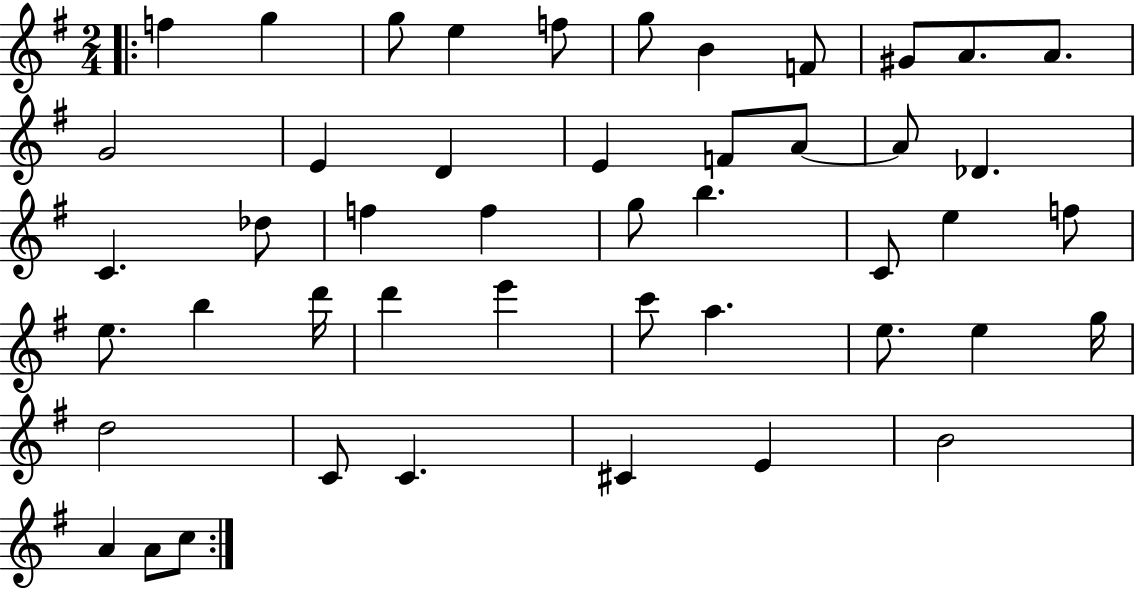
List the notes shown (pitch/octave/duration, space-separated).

F5/q G5/q G5/e E5/q F5/e G5/e B4/q F4/e G#4/e A4/e. A4/e. G4/h E4/q D4/q E4/q F4/e A4/e A4/e Db4/q. C4/q. Db5/e F5/q F5/q G5/e B5/q. C4/e E5/q F5/e E5/e. B5/q D6/s D6/q E6/q C6/e A5/q. E5/e. E5/q G5/s D5/h C4/e C4/q. C#4/q E4/q B4/h A4/q A4/e C5/e